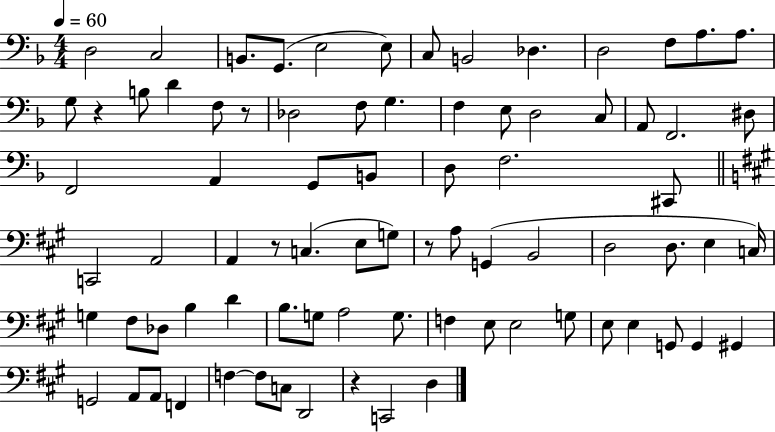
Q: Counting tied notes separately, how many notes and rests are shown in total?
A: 80